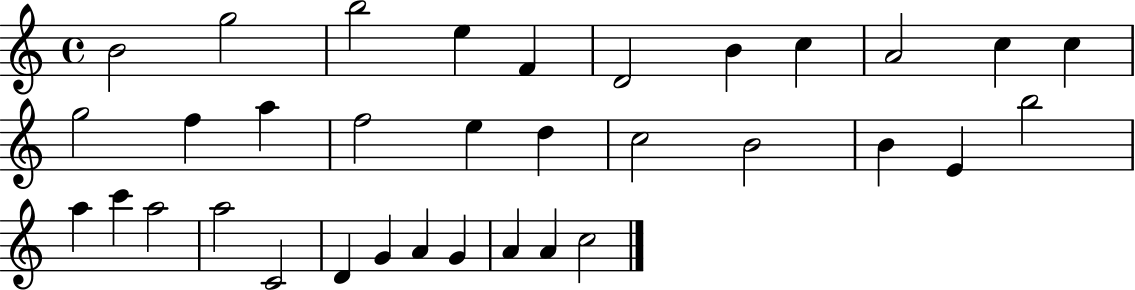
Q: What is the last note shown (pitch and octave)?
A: C5